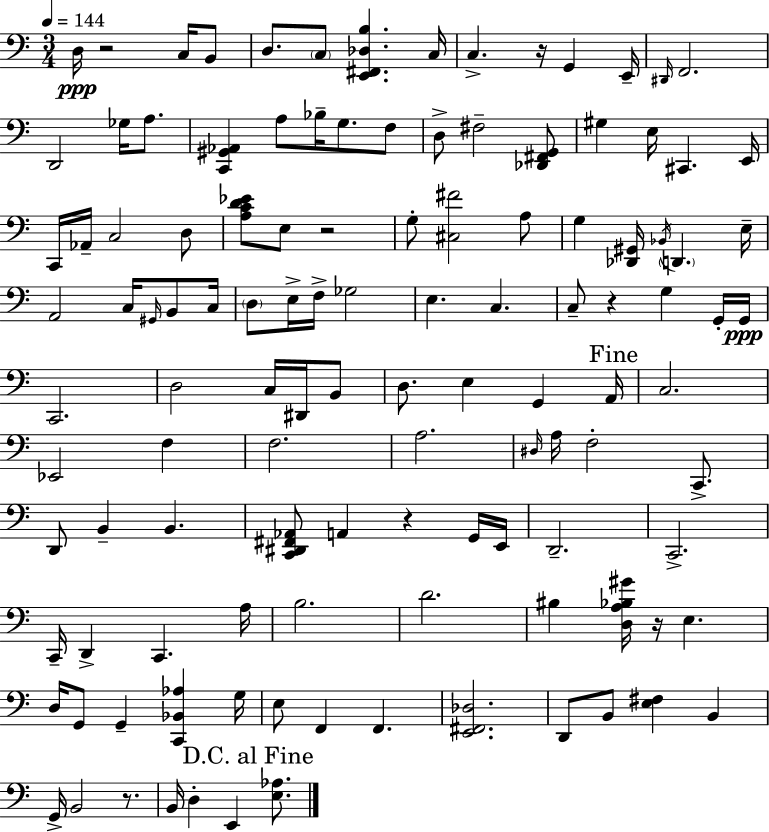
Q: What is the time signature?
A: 3/4